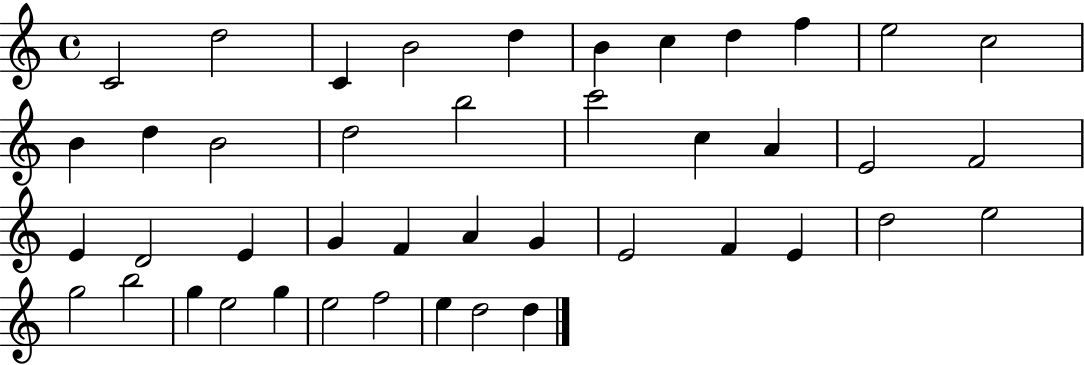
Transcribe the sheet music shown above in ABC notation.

X:1
T:
M:C
L:1/8
K:C
C4 d4 | C2 B4 d2 | B2 c2 d2 f2 | e4 c4 |
B2 d2 B4 | d4 b4 | c'4 c2 A2 | E4 F4 |
E2 D4 E2 | G2 F2 A2 G2 | E4 F2 E2 | d4 e4 |
g4 b4 | g2 e4 g2 | e4 f4 | e2 d4 d2 |]